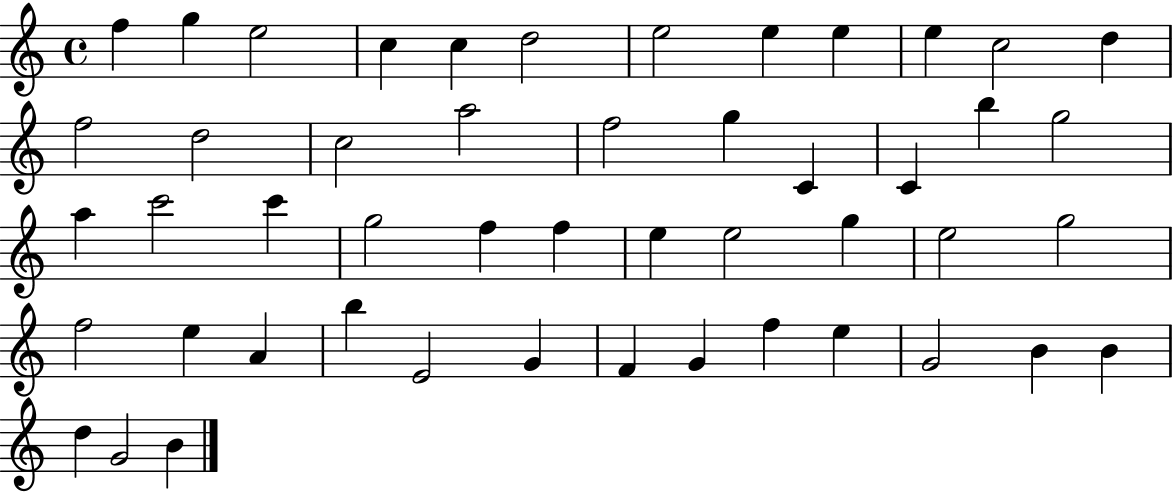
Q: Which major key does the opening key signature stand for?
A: C major